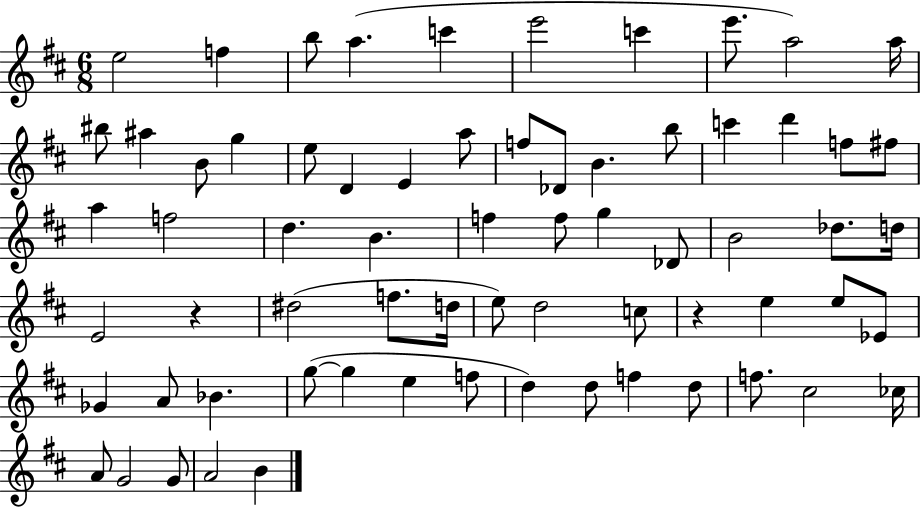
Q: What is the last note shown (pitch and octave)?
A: B4